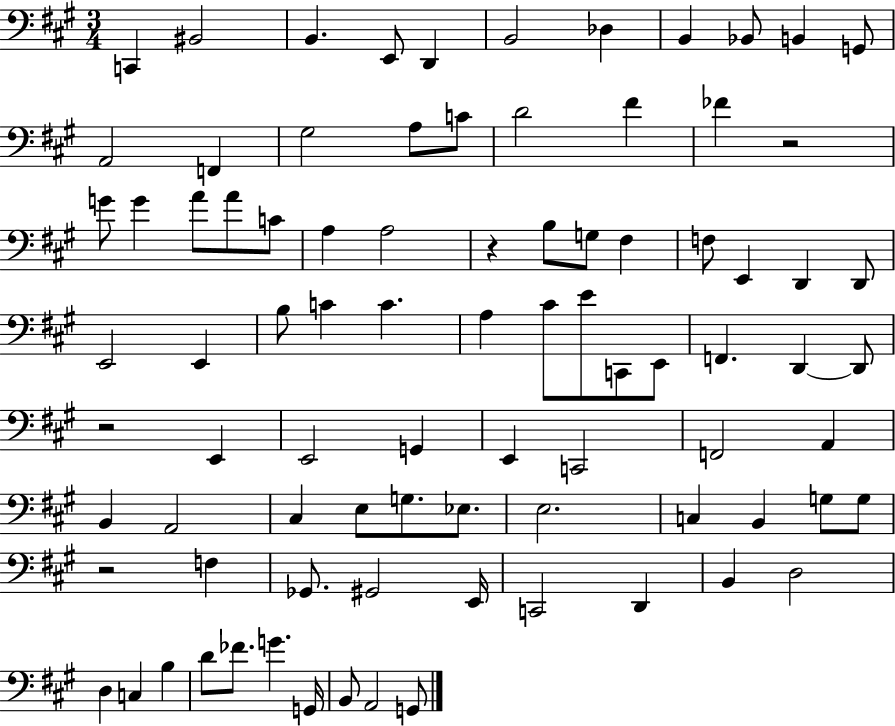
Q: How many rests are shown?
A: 4